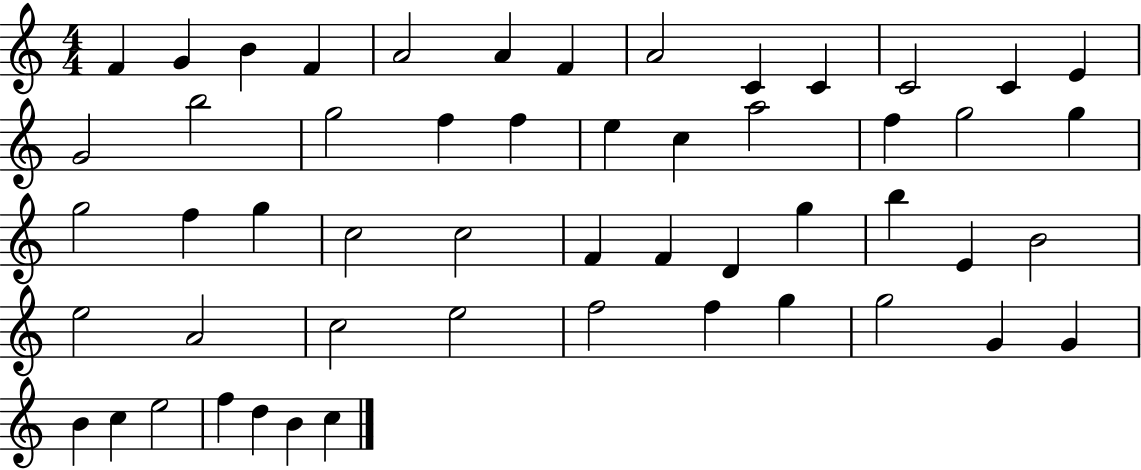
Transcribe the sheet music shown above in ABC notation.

X:1
T:
M:4/4
L:1/8
K:C
F2 G2 B2 F2 | A4 A2 F2 | A4 C2 C2 | C4 C2 E2 |
G4 b4 | g4 f2 f2 | e2 c2 a4 | f2 g4 g2 |
g4 f2 g2 | c4 c4 | F2 F2 D2 g2 | b2 E2 B4 |
e4 A4 | c4 e4 | f4 f2 g2 | g4 G2 G2 |
B2 c2 e4 | f2 d2 B2 c2 |]